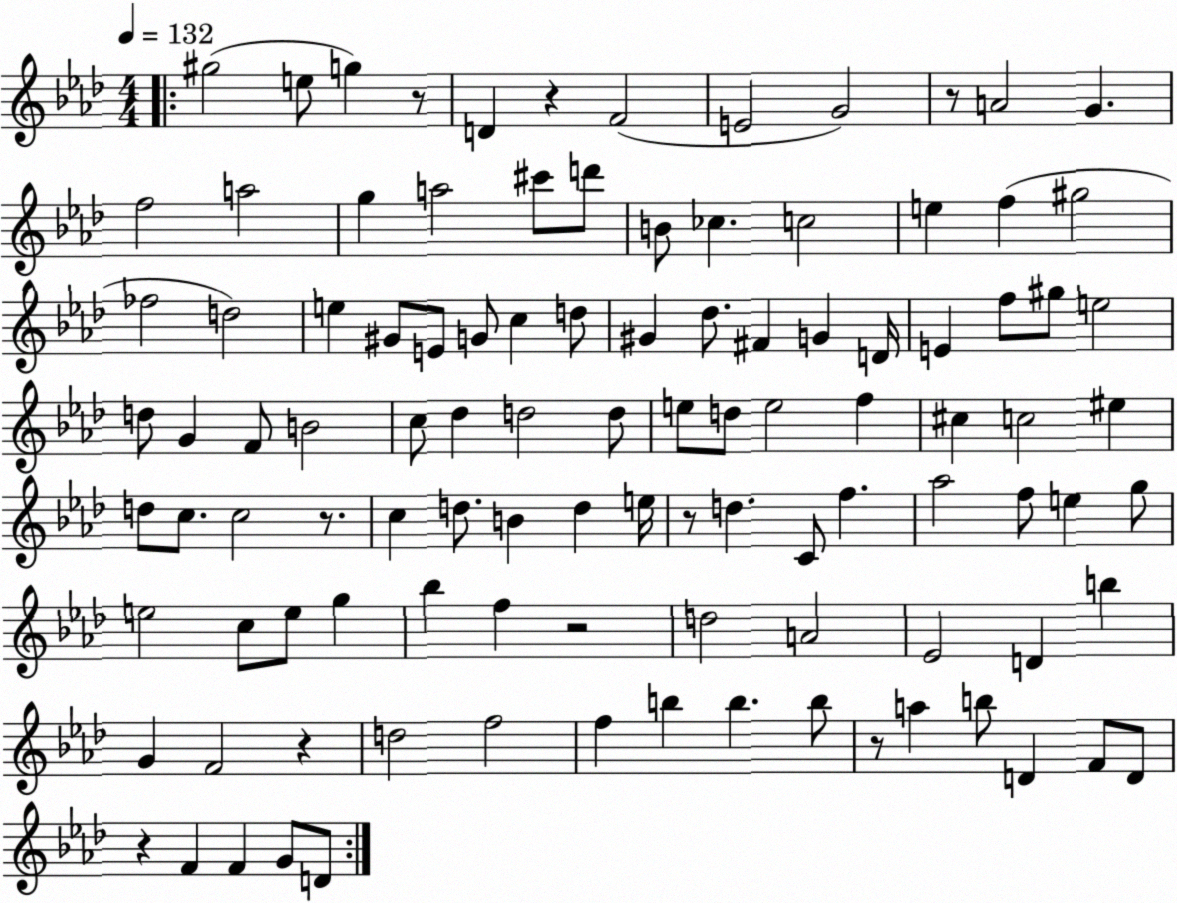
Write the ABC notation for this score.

X:1
T:
M:4/4
L:1/8
Q:1/4=132
K:Ab
|: (^g4 =e =g2) z | =D2 z2 (F4 | =E4 G4) | z =A4 G3 |
f4 =a4 | g2 =a4 ^c' =d' | =B _c3 =c4 | =e2 (f2 ^g4 |
_f4 =d4) | =e2 ^G =E =G c2 =d | ^G2 d3/2 ^F2 =G2 =D/2 | =E2 f ^g =e4 |
=d G2 F =B4 | c d2 =d4 =d | =e =d =e4 f2 | ^c2 =c4 ^e2 |
=d c3/2 c4 z3/2 | c2 =d3/2 =B2 =d2 =e/2 | z =d3 C f3 | a4 f =e2 g |
=e4 c =e g2 | b2 f2 z4 | =d4 =A4 | E4 =D2 =b2 |
G2 F4 z2 | =d4 f4 | f2 =b2 =b3 =b | z =a2 =b =D2 F =D |
z2 F2 F2 G =D :|